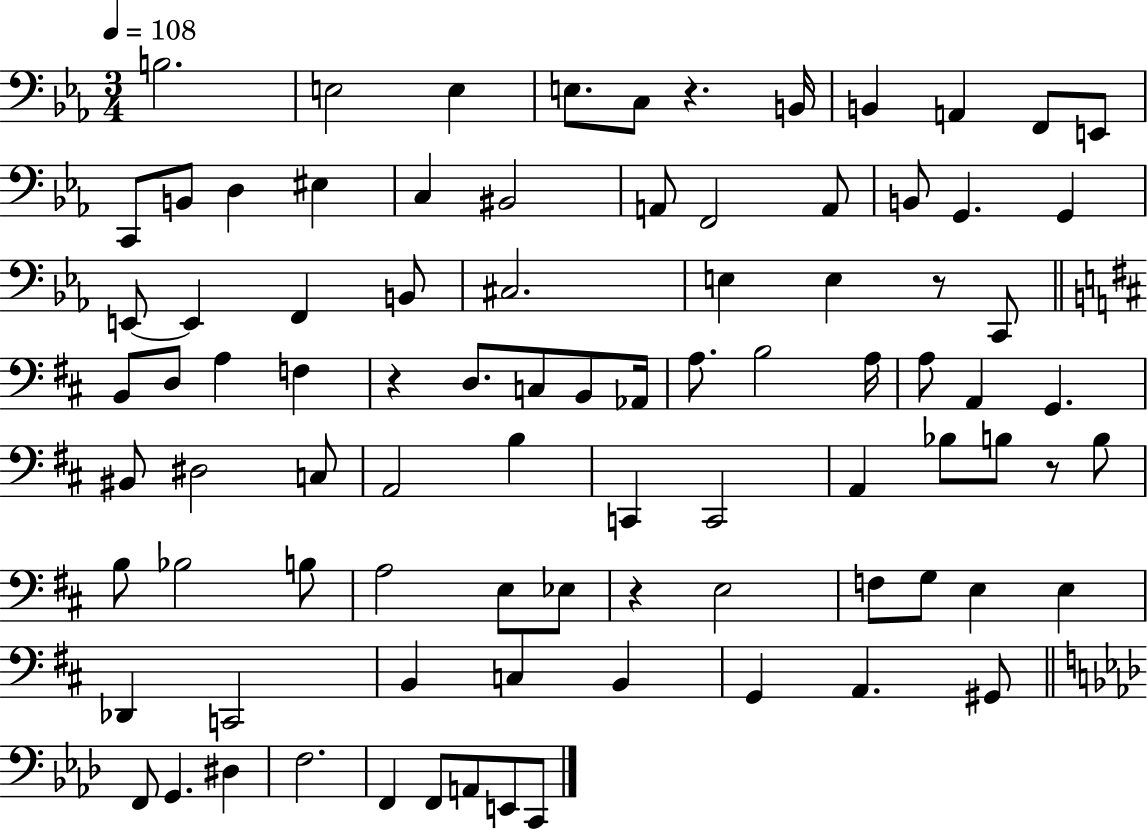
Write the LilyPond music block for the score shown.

{
  \clef bass
  \numericTimeSignature
  \time 3/4
  \key ees \major
  \tempo 4 = 108
  b2. | e2 e4 | e8. c8 r4. b,16 | b,4 a,4 f,8 e,8 | \break c,8 b,8 d4 eis4 | c4 bis,2 | a,8 f,2 a,8 | b,8 g,4. g,4 | \break e,8~ e,4 f,4 b,8 | cis2. | e4 e4 r8 c,8 | \bar "||" \break \key d \major b,8 d8 a4 f4 | r4 d8. c8 b,8 aes,16 | a8. b2 a16 | a8 a,4 g,4. | \break bis,8 dis2 c8 | a,2 b4 | c,4 c,2 | a,4 bes8 b8 r8 b8 | \break b8 bes2 b8 | a2 e8 ees8 | r4 e2 | f8 g8 e4 e4 | \break des,4 c,2 | b,4 c4 b,4 | g,4 a,4. gis,8 | \bar "||" \break \key aes \major f,8 g,4. dis4 | f2. | f,4 f,8 a,8 e,8 c,8 | \bar "|."
}